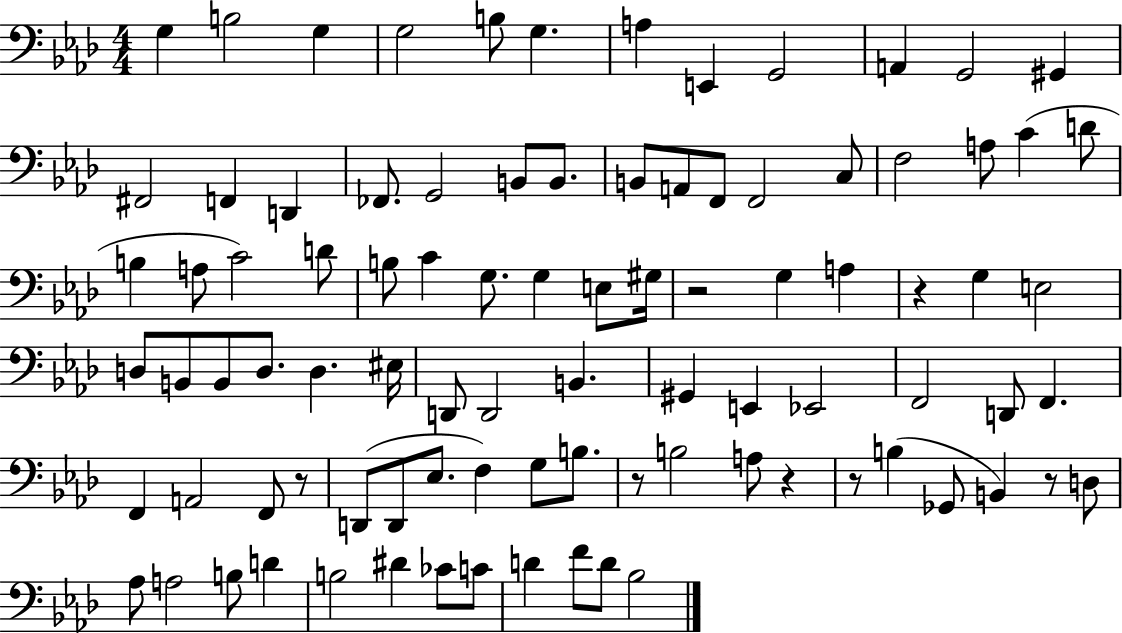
{
  \clef bass
  \numericTimeSignature
  \time 4/4
  \key aes \major
  g4 b2 g4 | g2 b8 g4. | a4 e,4 g,2 | a,4 g,2 gis,4 | \break fis,2 f,4 d,4 | fes,8. g,2 b,8 b,8. | b,8 a,8 f,8 f,2 c8 | f2 a8 c'4( d'8 | \break b4 a8 c'2) d'8 | b8 c'4 g8. g4 e8 gis16 | r2 g4 a4 | r4 g4 e2 | \break d8 b,8 b,8 d8. d4. eis16 | d,8 d,2 b,4. | gis,4 e,4 ees,2 | f,2 d,8 f,4. | \break f,4 a,2 f,8 r8 | d,8( d,8 ees8. f4) g8 b8. | r8 b2 a8 r4 | r8 b4( ges,8 b,4) r8 d8 | \break aes8 a2 b8 d'4 | b2 dis'4 ces'8 c'8 | d'4 f'8 d'8 bes2 | \bar "|."
}